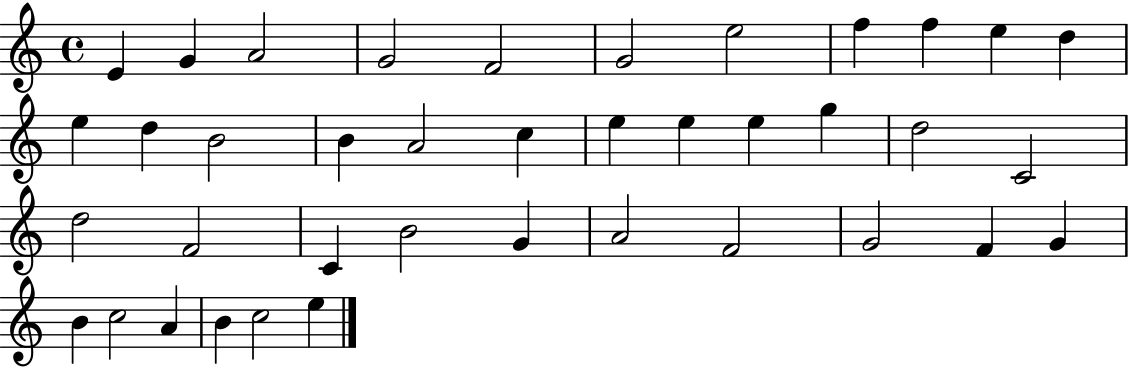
X:1
T:
M:C
L:1/8
K:C
E2 G2 A4 | G4 F4 | G4 e4 | f2 f2 e2 d2 |
e2 d2 B4 | B2 A4 c2 | e2 e2 e2 g2 | d4 C4 |
d4 F4 | C2 B4 G2 | A4 F4 | G4 F2 G2 |
B2 c4 A2 | B2 c4 e2 |]